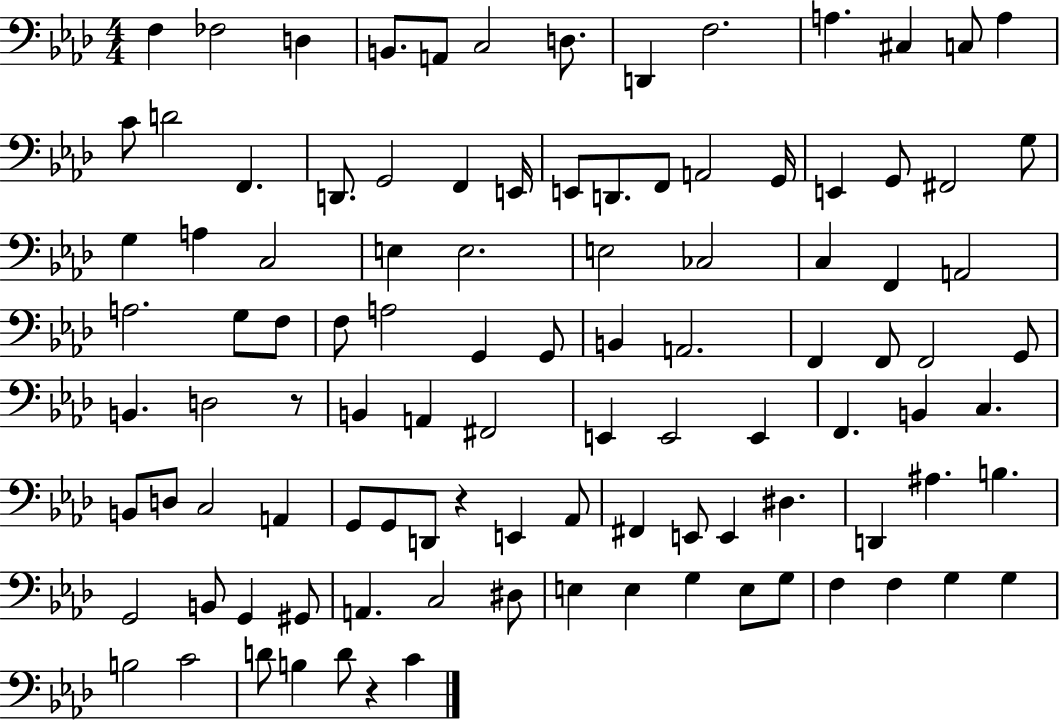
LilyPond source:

{
  \clef bass
  \numericTimeSignature
  \time 4/4
  \key aes \major
  f4 fes2 d4 | b,8. a,8 c2 d8. | d,4 f2. | a4. cis4 c8 a4 | \break c'8 d'2 f,4. | d,8. g,2 f,4 e,16 | e,8 d,8. f,8 a,2 g,16 | e,4 g,8 fis,2 g8 | \break g4 a4 c2 | e4 e2. | e2 ces2 | c4 f,4 a,2 | \break a2. g8 f8 | f8 a2 g,4 g,8 | b,4 a,2. | f,4 f,8 f,2 g,8 | \break b,4. d2 r8 | b,4 a,4 fis,2 | e,4 e,2 e,4 | f,4. b,4 c4. | \break b,8 d8 c2 a,4 | g,8 g,8 d,8 r4 e,4 aes,8 | fis,4 e,8 e,4 dis4. | d,4 ais4. b4. | \break g,2 b,8 g,4 gis,8 | a,4. c2 dis8 | e4 e4 g4 e8 g8 | f4 f4 g4 g4 | \break b2 c'2 | d'8 b4 d'8 r4 c'4 | \bar "|."
}